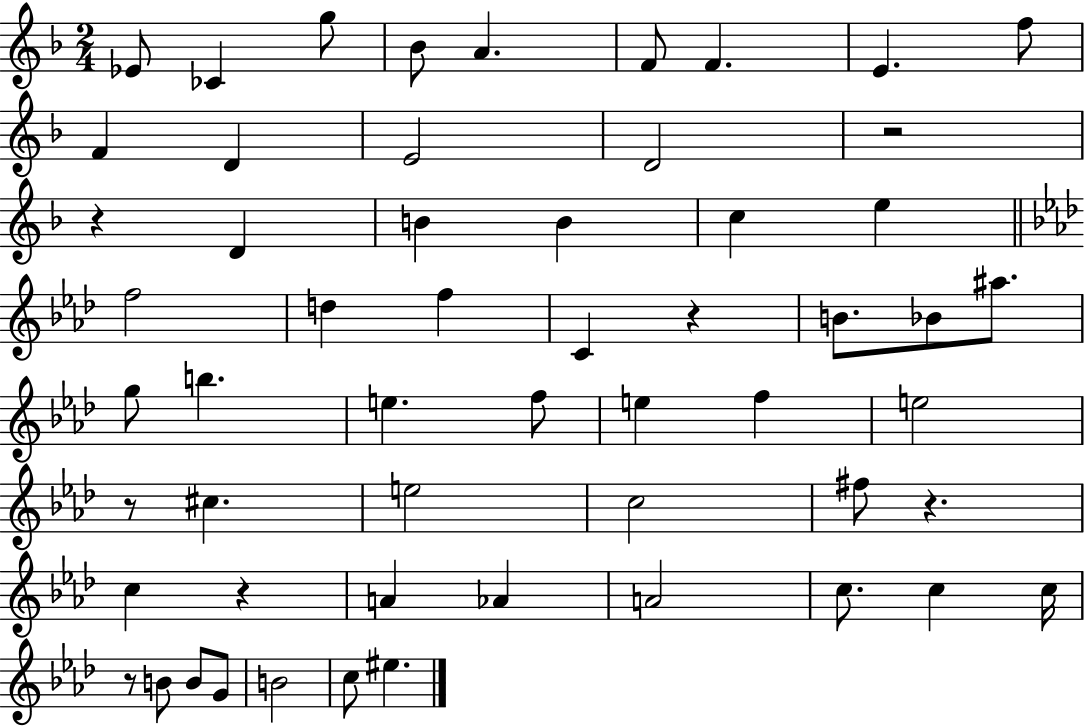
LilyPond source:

{
  \clef treble
  \numericTimeSignature
  \time 2/4
  \key f \major
  ees'8 ces'4 g''8 | bes'8 a'4. | f'8 f'4. | e'4. f''8 | \break f'4 d'4 | e'2 | d'2 | r2 | \break r4 d'4 | b'4 b'4 | c''4 e''4 | \bar "||" \break \key f \minor f''2 | d''4 f''4 | c'4 r4 | b'8. bes'8 ais''8. | \break g''8 b''4. | e''4. f''8 | e''4 f''4 | e''2 | \break r8 cis''4. | e''2 | c''2 | fis''8 r4. | \break c''4 r4 | a'4 aes'4 | a'2 | c''8. c''4 c''16 | \break r8 b'8 b'8 g'8 | b'2 | c''8 eis''4. | \bar "|."
}